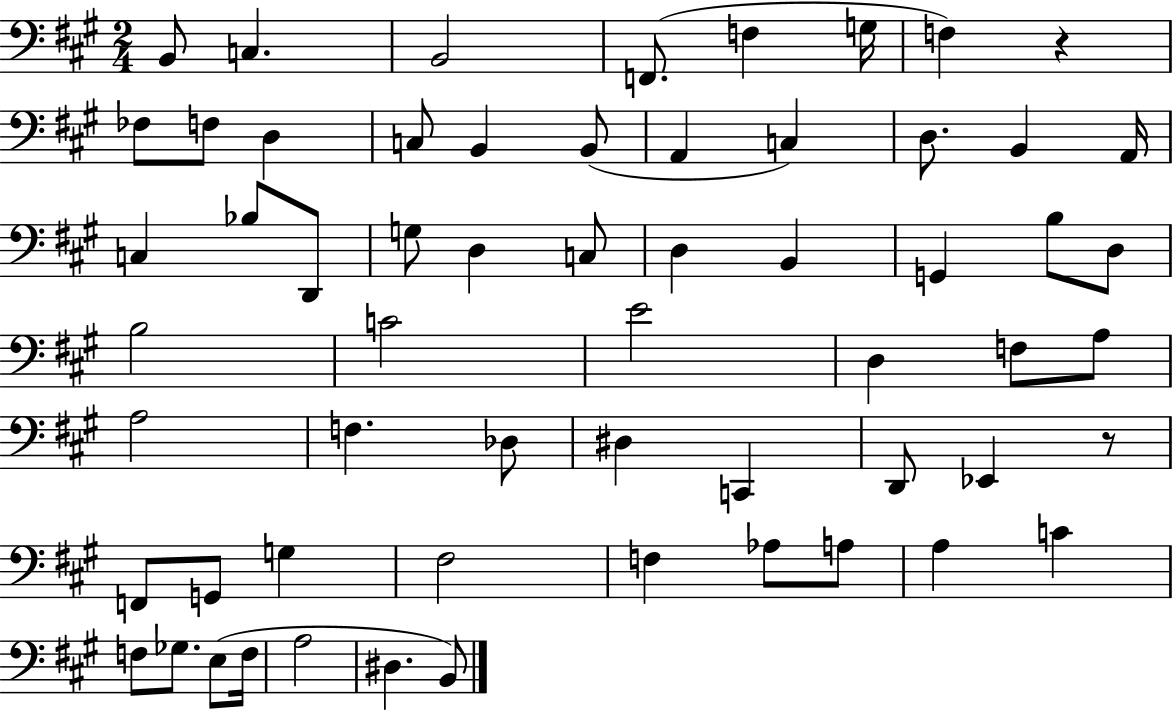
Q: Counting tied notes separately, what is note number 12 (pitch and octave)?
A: B2